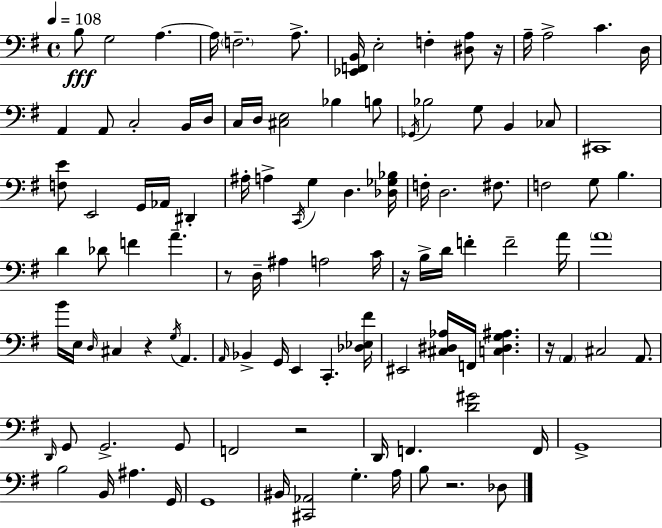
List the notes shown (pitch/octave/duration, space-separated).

B3/e G3/h A3/q. A3/s F3/h. A3/e. [Eb2,F2,B2]/s E3/h F3/q [D#3,A3]/e R/s A3/s A3/h C4/q. D3/s A2/q A2/e C3/h B2/s D3/s C3/s D3/s [C#3,E3]/h Bb3/q B3/e {Gb2/s} Bb3/h G3/e B2/q Cb3/e C#2/w [F3,E4]/e E2/h G2/s Ab2/s D#2/q A#3/s A3/q {C2/s} G3/q D3/q. [Db3,Gb3,Bb3]/s F3/s D3/h. F#3/e. F3/h G3/e B3/q. D4/q Db4/e F4/q A4/q. R/e D3/s A#3/q A3/h C4/s R/s B3/s D4/s F4/q F4/h A4/s A4/w B4/s E3/s {D3/s} C#3/q R/q {G3/s} A2/q. {A2/s} Bb2/q G2/s E2/q C2/q. [Db3,Eb3,F#4]/s E#2/h [C#3,D#3,Ab3]/s F2/s [C3,D#3,G3,A#3]/q. R/s A2/q C#3/h A2/e. {D2/s} G2/e G2/h. G2/e F2/h R/h D2/s F2/q. [D4,G#4]/h F2/s G2/w B3/h B2/s A#3/q. G2/s G2/w B#2/s [C#2,Ab2]/h G3/q. A3/s B3/e R/h. Db3/e